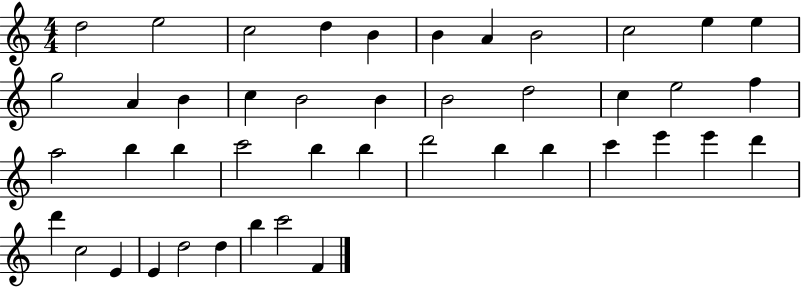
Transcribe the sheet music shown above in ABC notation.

X:1
T:
M:4/4
L:1/8
K:C
d4 e4 | c4 d2 B2 | B2 A2 B4 | c4 e2 e2 |
g4 A2 B2 | c2 B4 B2 | B4 d4 | c2 e4 f2 |
a4 b2 b2 | c'4 b2 b2 | d'4 b2 b2 | c'2 e'2 e'2 d'2 |
d'2 c4 E2 | E2 d4 d2 | b2 c'4 F2 |]